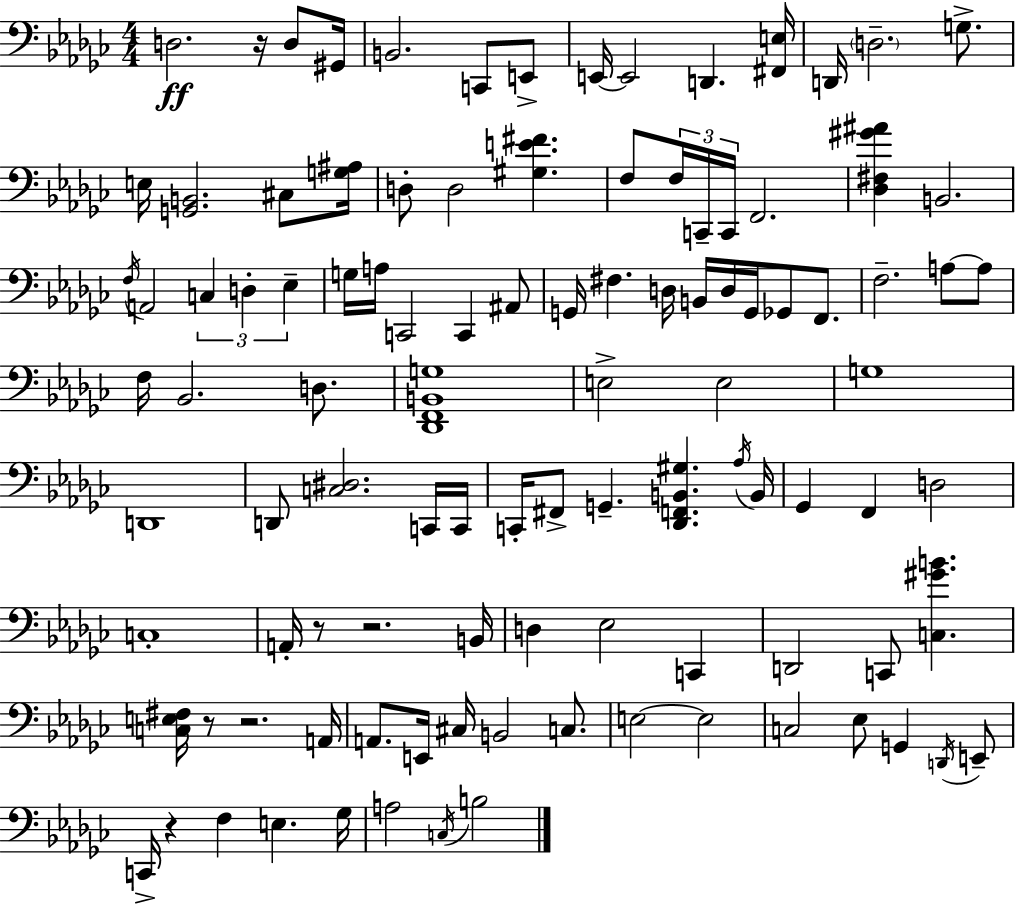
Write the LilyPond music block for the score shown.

{
  \clef bass
  \numericTimeSignature
  \time 4/4
  \key ees \minor
  d2.\ff r16 d8 gis,16 | b,2. c,8 e,8-> | e,16~ e,2 d,4. <fis, e>16 | d,16 \parenthesize d2.-- g8.-> | \break e16 <g, b,>2. cis8 <g ais>16 | d8-. d2 <gis e' fis'>4. | f8 \tuplet 3/2 { f16 c,16-- c,16 } f,2. | <des fis gis' ais'>4 b,2. | \break \acciaccatura { f16 } a,2 \tuplet 3/2 { c4 d4-. ees4-- } | g16 a16 c,2 c,4 ais,8 | g,16 fis4. d16 b,16 d16 g,16 ges,8 f,8. | f2.-- a8~ a8 | \break f16 bes,2. d8. | <des, f, b, g>1 | e2-> e2 | g1 | \break d,1 | d,8 <c dis>2. c,16 c,16 | c,16-. fis,8-> g,4.-- <des, f, b, gis>4. \acciaccatura { aes16 } b,16 | ges,4 f,4 d2 | \break c1-. | a,16-. r8 r2. b,16 | d4 ees2 c,4 | d,2 c,8 <c gis' b'>4. | \break <c e fis>16 r8 r2. a,16 | a,8. e,16 cis16 b,2 c8. | e2~ e2 | c2 ees8 g,4 \acciaccatura { d,16 } e,8-- | \break c,16-> r4 f4 e4. ges16 | a2 \acciaccatura { c16 } b2 | \bar "|."
}